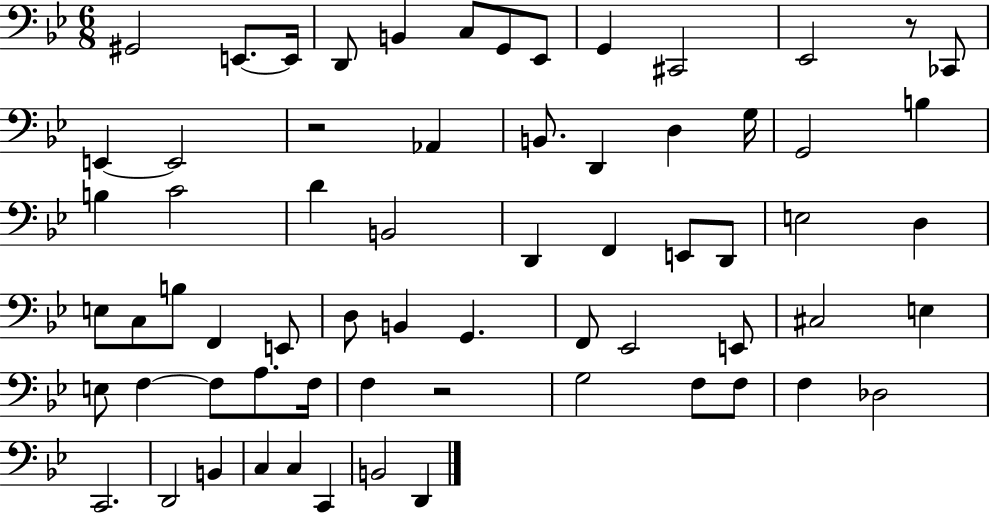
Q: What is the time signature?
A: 6/8